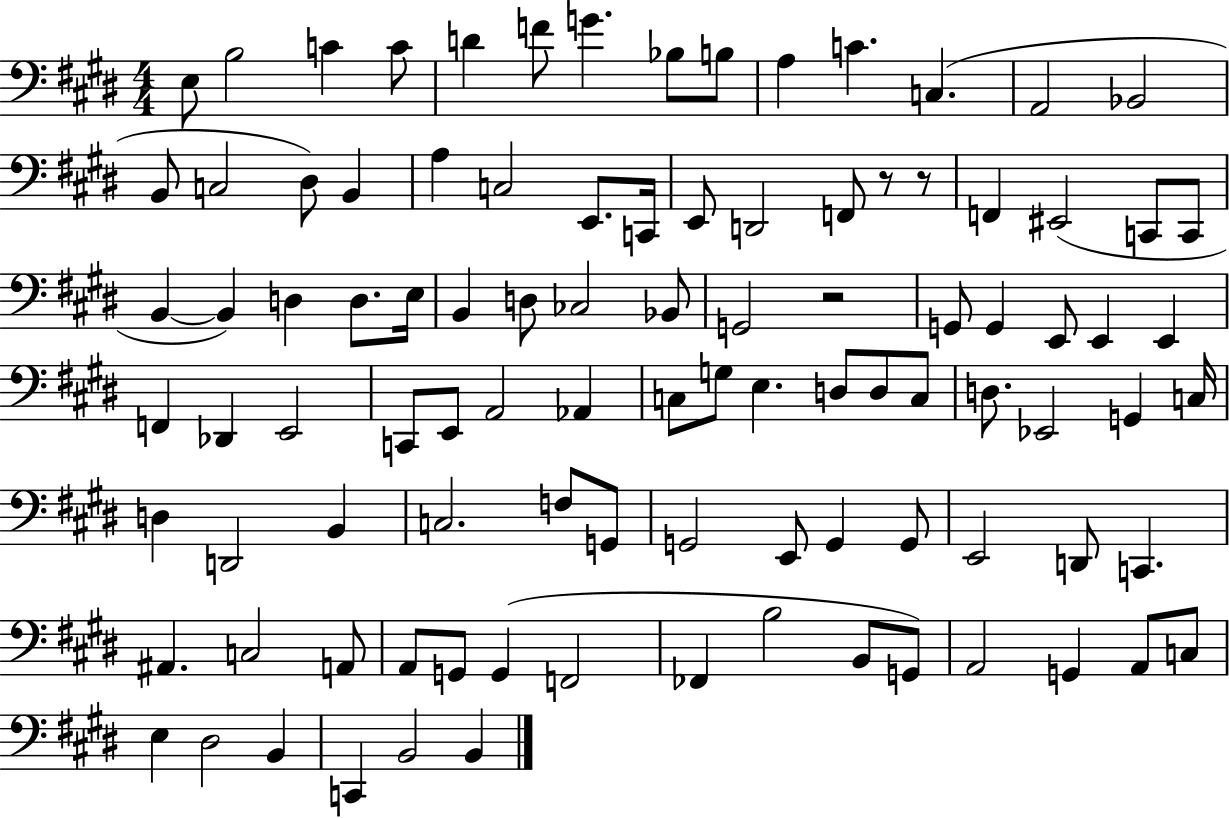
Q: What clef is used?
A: bass